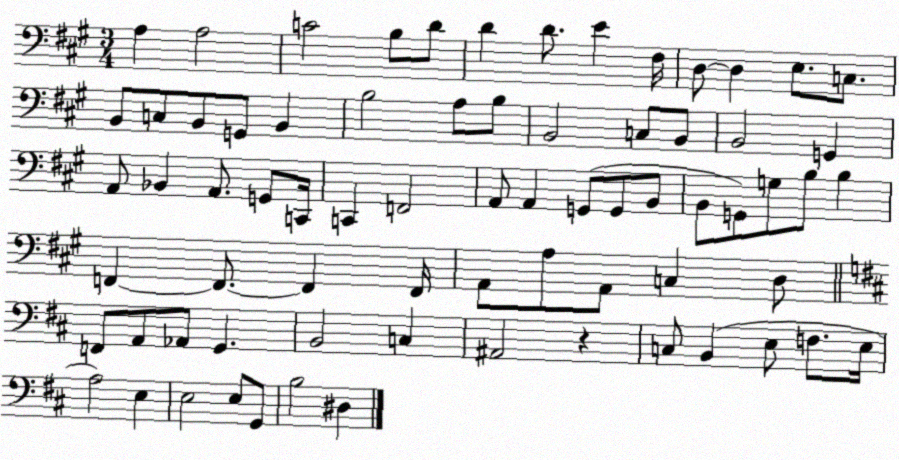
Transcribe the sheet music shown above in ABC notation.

X:1
T:
M:3/4
L:1/8
K:A clef=bass
A,2 A,4 | =C4 B, D | D2 D3/2 E2 F,/2 | D,- D,2 E,3/2 =C,3/2 |
B,, =C, B,, =G,, B,,2 | B,4 A, B, | B,,4 =C, B,, | B,,4 =G,,2 |
A,, _B,,2 A,,3/2 =G,, =C,,/2 | =C,,2 =F,,4 | A,, A,,2 (=G,, =G,, B,, | B,, =G,,) =G, B, B,2 |
=F,,2- =F,,3/2- =F,,2 =F,,/2 | A,, A, A,, =C,2 D, ||
K:Bm clef=bass
=F,, A,, _A,, G,,3 | B,,4 =C,2 | ^A,,4 z2 | =C, (B,,2 E, =F,3/2 E,/2 |
A,4) E,2 | E,4 E, G,, | B,4 ^D,2 |]